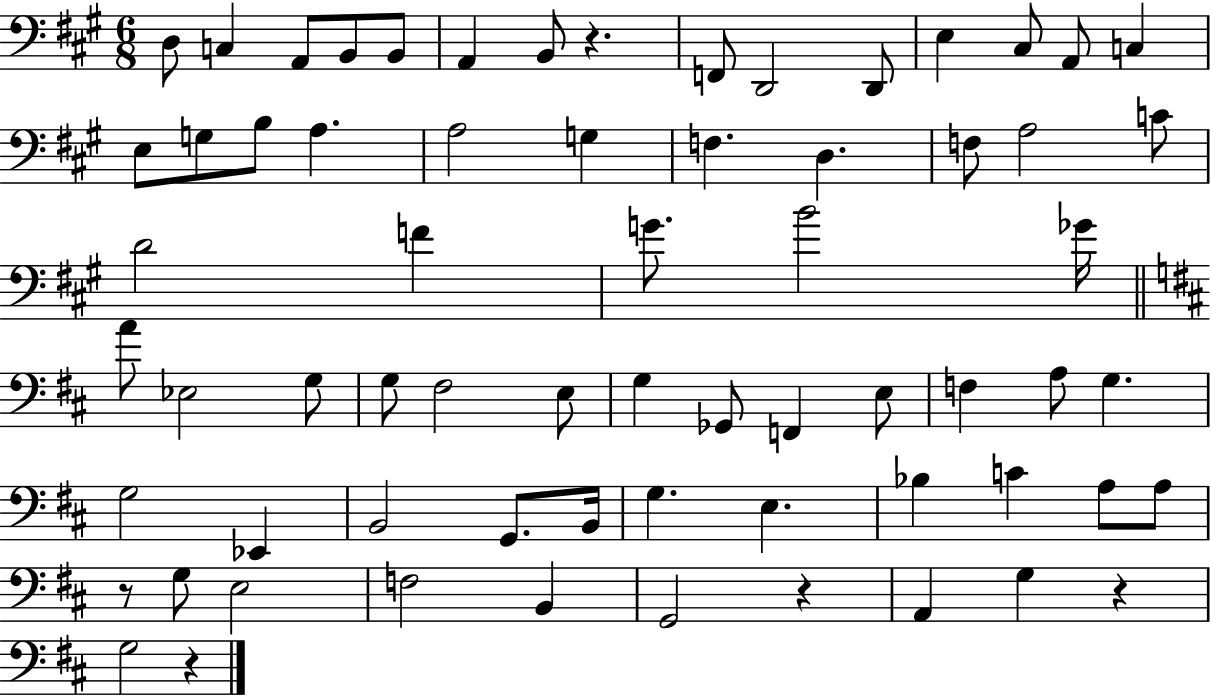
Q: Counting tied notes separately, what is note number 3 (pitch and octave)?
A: A2